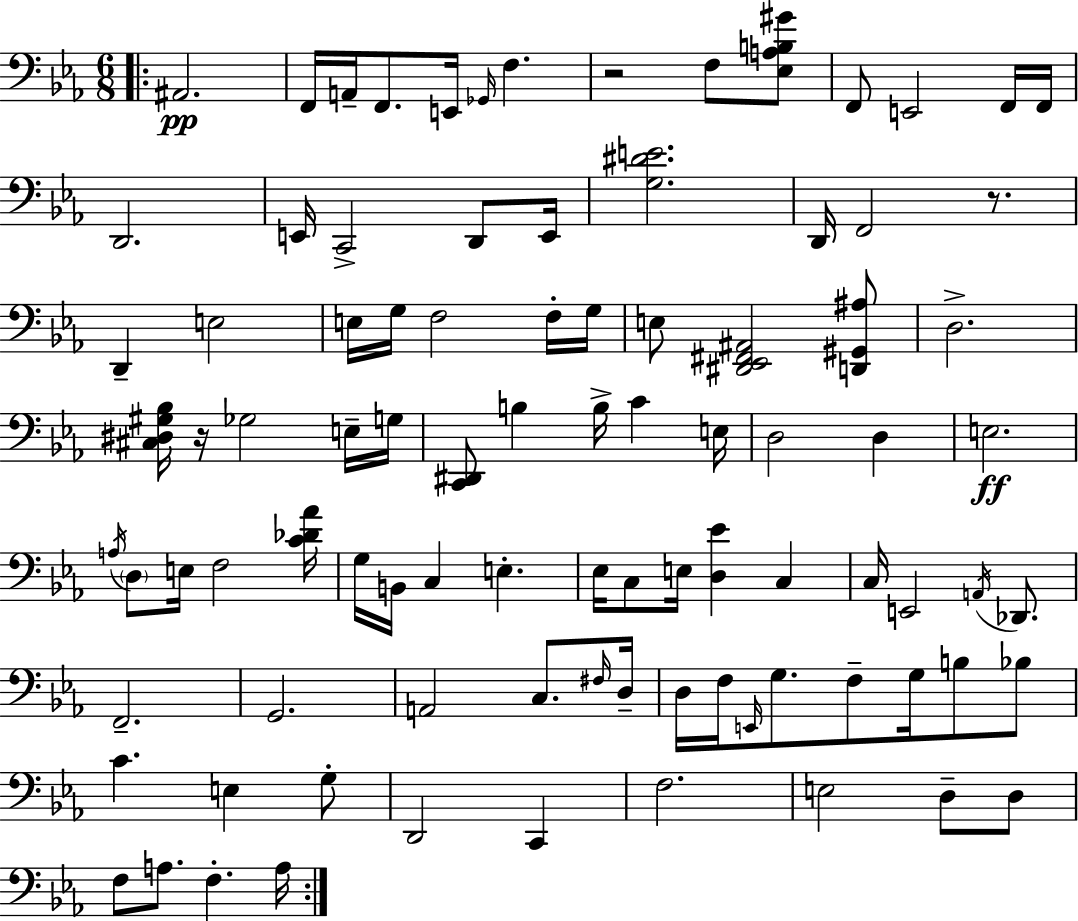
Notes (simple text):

A#2/h. F2/s A2/s F2/e. E2/s {Gb2/s} F3/q. R/h F3/e [Eb3,A3,B3,G#4]/e F2/e E2/h F2/s F2/s D2/h. E2/s C2/h D2/e E2/s [G3,D#4,E4]/h. D2/s F2/h R/e. D2/q E3/h E3/s G3/s F3/h F3/s G3/s E3/e [D#2,Eb2,F#2,A#2]/h [D2,G#2,A#3]/e D3/h. [C#3,D#3,G#3,Bb3]/s R/s Gb3/h E3/s G3/s [C2,D#2]/e B3/q B3/s C4/q E3/s D3/h D3/q E3/h. {A3/s} D3/e E3/s F3/h [C4,Db4,Ab4]/s G3/s B2/s C3/q E3/q. Eb3/s C3/e E3/s [D3,Eb4]/q C3/q C3/s E2/h {A2/s} Db2/e. F2/h. G2/h. A2/h C3/e. {F#3/s} D3/s D3/s F3/s {E2/s} G3/e. F3/e G3/s B3/e Bb3/e C4/q. E3/q G3/e D2/h C2/q F3/h. E3/h D3/e D3/e F3/e A3/e. F3/q. A3/s